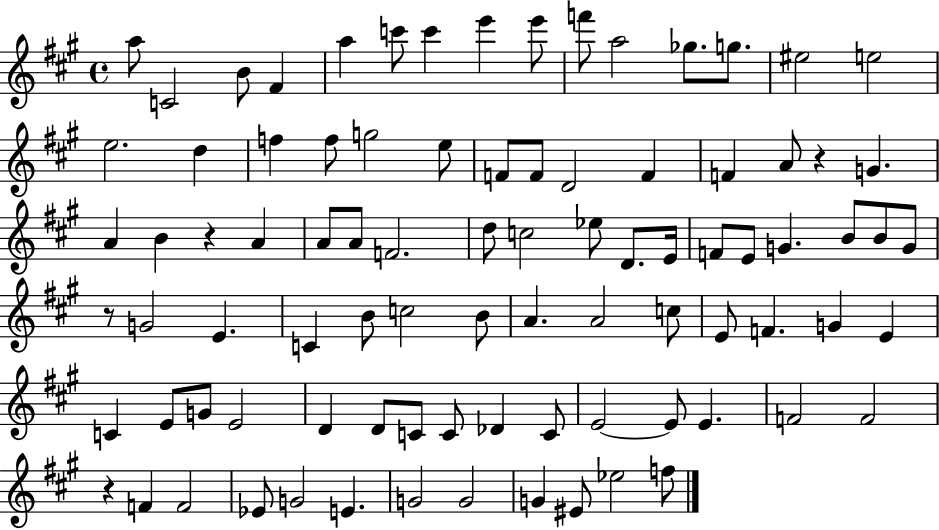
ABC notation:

X:1
T:
M:C
L:1/8
K:A
a =C4 B F2 | a2 =c' =c'2 e'2 e' | =f' a4 _g3/2 =g3/2 | ^e4 =e4 |
e6 d2 | =f2 =f =g4 e | =F =F D4 =F2 | =F2 A z2 =G3 |
A2 B2 z2 A2 | A A =F6 | d =c4 _e D3/2 =E/2 | =F E =G3 B B =G |
z =G4 E3 | =C2 B =c4 B | A3 A4 =c | E =F3 =G2 E2 |
=C2 E =G E4 | D2 D =C =C _D2 =C | E4- E E3 | =F4 =F4 |
z2 =F2 =F4 | _E =G4 =E3 | =G4 =G4 | =G2 ^E _e4 =f |]